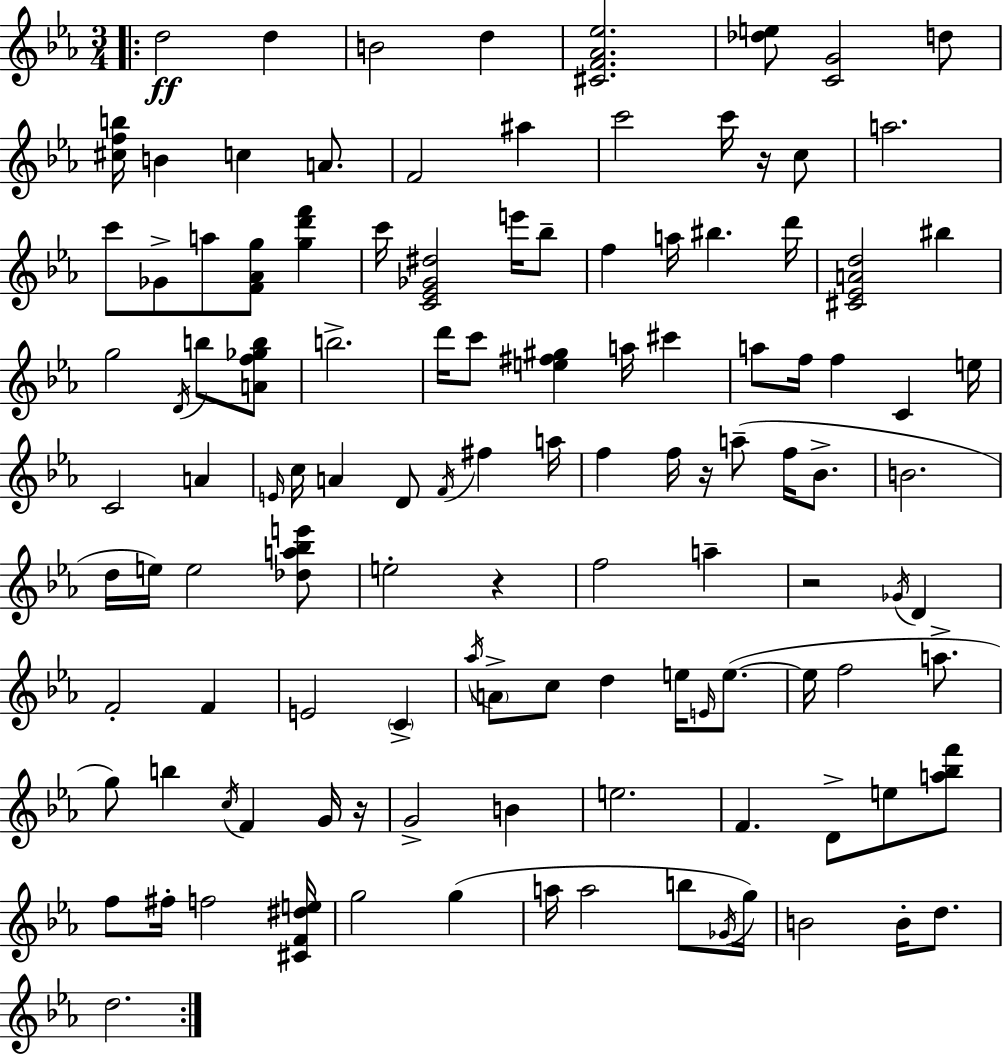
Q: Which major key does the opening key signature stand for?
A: Eb major